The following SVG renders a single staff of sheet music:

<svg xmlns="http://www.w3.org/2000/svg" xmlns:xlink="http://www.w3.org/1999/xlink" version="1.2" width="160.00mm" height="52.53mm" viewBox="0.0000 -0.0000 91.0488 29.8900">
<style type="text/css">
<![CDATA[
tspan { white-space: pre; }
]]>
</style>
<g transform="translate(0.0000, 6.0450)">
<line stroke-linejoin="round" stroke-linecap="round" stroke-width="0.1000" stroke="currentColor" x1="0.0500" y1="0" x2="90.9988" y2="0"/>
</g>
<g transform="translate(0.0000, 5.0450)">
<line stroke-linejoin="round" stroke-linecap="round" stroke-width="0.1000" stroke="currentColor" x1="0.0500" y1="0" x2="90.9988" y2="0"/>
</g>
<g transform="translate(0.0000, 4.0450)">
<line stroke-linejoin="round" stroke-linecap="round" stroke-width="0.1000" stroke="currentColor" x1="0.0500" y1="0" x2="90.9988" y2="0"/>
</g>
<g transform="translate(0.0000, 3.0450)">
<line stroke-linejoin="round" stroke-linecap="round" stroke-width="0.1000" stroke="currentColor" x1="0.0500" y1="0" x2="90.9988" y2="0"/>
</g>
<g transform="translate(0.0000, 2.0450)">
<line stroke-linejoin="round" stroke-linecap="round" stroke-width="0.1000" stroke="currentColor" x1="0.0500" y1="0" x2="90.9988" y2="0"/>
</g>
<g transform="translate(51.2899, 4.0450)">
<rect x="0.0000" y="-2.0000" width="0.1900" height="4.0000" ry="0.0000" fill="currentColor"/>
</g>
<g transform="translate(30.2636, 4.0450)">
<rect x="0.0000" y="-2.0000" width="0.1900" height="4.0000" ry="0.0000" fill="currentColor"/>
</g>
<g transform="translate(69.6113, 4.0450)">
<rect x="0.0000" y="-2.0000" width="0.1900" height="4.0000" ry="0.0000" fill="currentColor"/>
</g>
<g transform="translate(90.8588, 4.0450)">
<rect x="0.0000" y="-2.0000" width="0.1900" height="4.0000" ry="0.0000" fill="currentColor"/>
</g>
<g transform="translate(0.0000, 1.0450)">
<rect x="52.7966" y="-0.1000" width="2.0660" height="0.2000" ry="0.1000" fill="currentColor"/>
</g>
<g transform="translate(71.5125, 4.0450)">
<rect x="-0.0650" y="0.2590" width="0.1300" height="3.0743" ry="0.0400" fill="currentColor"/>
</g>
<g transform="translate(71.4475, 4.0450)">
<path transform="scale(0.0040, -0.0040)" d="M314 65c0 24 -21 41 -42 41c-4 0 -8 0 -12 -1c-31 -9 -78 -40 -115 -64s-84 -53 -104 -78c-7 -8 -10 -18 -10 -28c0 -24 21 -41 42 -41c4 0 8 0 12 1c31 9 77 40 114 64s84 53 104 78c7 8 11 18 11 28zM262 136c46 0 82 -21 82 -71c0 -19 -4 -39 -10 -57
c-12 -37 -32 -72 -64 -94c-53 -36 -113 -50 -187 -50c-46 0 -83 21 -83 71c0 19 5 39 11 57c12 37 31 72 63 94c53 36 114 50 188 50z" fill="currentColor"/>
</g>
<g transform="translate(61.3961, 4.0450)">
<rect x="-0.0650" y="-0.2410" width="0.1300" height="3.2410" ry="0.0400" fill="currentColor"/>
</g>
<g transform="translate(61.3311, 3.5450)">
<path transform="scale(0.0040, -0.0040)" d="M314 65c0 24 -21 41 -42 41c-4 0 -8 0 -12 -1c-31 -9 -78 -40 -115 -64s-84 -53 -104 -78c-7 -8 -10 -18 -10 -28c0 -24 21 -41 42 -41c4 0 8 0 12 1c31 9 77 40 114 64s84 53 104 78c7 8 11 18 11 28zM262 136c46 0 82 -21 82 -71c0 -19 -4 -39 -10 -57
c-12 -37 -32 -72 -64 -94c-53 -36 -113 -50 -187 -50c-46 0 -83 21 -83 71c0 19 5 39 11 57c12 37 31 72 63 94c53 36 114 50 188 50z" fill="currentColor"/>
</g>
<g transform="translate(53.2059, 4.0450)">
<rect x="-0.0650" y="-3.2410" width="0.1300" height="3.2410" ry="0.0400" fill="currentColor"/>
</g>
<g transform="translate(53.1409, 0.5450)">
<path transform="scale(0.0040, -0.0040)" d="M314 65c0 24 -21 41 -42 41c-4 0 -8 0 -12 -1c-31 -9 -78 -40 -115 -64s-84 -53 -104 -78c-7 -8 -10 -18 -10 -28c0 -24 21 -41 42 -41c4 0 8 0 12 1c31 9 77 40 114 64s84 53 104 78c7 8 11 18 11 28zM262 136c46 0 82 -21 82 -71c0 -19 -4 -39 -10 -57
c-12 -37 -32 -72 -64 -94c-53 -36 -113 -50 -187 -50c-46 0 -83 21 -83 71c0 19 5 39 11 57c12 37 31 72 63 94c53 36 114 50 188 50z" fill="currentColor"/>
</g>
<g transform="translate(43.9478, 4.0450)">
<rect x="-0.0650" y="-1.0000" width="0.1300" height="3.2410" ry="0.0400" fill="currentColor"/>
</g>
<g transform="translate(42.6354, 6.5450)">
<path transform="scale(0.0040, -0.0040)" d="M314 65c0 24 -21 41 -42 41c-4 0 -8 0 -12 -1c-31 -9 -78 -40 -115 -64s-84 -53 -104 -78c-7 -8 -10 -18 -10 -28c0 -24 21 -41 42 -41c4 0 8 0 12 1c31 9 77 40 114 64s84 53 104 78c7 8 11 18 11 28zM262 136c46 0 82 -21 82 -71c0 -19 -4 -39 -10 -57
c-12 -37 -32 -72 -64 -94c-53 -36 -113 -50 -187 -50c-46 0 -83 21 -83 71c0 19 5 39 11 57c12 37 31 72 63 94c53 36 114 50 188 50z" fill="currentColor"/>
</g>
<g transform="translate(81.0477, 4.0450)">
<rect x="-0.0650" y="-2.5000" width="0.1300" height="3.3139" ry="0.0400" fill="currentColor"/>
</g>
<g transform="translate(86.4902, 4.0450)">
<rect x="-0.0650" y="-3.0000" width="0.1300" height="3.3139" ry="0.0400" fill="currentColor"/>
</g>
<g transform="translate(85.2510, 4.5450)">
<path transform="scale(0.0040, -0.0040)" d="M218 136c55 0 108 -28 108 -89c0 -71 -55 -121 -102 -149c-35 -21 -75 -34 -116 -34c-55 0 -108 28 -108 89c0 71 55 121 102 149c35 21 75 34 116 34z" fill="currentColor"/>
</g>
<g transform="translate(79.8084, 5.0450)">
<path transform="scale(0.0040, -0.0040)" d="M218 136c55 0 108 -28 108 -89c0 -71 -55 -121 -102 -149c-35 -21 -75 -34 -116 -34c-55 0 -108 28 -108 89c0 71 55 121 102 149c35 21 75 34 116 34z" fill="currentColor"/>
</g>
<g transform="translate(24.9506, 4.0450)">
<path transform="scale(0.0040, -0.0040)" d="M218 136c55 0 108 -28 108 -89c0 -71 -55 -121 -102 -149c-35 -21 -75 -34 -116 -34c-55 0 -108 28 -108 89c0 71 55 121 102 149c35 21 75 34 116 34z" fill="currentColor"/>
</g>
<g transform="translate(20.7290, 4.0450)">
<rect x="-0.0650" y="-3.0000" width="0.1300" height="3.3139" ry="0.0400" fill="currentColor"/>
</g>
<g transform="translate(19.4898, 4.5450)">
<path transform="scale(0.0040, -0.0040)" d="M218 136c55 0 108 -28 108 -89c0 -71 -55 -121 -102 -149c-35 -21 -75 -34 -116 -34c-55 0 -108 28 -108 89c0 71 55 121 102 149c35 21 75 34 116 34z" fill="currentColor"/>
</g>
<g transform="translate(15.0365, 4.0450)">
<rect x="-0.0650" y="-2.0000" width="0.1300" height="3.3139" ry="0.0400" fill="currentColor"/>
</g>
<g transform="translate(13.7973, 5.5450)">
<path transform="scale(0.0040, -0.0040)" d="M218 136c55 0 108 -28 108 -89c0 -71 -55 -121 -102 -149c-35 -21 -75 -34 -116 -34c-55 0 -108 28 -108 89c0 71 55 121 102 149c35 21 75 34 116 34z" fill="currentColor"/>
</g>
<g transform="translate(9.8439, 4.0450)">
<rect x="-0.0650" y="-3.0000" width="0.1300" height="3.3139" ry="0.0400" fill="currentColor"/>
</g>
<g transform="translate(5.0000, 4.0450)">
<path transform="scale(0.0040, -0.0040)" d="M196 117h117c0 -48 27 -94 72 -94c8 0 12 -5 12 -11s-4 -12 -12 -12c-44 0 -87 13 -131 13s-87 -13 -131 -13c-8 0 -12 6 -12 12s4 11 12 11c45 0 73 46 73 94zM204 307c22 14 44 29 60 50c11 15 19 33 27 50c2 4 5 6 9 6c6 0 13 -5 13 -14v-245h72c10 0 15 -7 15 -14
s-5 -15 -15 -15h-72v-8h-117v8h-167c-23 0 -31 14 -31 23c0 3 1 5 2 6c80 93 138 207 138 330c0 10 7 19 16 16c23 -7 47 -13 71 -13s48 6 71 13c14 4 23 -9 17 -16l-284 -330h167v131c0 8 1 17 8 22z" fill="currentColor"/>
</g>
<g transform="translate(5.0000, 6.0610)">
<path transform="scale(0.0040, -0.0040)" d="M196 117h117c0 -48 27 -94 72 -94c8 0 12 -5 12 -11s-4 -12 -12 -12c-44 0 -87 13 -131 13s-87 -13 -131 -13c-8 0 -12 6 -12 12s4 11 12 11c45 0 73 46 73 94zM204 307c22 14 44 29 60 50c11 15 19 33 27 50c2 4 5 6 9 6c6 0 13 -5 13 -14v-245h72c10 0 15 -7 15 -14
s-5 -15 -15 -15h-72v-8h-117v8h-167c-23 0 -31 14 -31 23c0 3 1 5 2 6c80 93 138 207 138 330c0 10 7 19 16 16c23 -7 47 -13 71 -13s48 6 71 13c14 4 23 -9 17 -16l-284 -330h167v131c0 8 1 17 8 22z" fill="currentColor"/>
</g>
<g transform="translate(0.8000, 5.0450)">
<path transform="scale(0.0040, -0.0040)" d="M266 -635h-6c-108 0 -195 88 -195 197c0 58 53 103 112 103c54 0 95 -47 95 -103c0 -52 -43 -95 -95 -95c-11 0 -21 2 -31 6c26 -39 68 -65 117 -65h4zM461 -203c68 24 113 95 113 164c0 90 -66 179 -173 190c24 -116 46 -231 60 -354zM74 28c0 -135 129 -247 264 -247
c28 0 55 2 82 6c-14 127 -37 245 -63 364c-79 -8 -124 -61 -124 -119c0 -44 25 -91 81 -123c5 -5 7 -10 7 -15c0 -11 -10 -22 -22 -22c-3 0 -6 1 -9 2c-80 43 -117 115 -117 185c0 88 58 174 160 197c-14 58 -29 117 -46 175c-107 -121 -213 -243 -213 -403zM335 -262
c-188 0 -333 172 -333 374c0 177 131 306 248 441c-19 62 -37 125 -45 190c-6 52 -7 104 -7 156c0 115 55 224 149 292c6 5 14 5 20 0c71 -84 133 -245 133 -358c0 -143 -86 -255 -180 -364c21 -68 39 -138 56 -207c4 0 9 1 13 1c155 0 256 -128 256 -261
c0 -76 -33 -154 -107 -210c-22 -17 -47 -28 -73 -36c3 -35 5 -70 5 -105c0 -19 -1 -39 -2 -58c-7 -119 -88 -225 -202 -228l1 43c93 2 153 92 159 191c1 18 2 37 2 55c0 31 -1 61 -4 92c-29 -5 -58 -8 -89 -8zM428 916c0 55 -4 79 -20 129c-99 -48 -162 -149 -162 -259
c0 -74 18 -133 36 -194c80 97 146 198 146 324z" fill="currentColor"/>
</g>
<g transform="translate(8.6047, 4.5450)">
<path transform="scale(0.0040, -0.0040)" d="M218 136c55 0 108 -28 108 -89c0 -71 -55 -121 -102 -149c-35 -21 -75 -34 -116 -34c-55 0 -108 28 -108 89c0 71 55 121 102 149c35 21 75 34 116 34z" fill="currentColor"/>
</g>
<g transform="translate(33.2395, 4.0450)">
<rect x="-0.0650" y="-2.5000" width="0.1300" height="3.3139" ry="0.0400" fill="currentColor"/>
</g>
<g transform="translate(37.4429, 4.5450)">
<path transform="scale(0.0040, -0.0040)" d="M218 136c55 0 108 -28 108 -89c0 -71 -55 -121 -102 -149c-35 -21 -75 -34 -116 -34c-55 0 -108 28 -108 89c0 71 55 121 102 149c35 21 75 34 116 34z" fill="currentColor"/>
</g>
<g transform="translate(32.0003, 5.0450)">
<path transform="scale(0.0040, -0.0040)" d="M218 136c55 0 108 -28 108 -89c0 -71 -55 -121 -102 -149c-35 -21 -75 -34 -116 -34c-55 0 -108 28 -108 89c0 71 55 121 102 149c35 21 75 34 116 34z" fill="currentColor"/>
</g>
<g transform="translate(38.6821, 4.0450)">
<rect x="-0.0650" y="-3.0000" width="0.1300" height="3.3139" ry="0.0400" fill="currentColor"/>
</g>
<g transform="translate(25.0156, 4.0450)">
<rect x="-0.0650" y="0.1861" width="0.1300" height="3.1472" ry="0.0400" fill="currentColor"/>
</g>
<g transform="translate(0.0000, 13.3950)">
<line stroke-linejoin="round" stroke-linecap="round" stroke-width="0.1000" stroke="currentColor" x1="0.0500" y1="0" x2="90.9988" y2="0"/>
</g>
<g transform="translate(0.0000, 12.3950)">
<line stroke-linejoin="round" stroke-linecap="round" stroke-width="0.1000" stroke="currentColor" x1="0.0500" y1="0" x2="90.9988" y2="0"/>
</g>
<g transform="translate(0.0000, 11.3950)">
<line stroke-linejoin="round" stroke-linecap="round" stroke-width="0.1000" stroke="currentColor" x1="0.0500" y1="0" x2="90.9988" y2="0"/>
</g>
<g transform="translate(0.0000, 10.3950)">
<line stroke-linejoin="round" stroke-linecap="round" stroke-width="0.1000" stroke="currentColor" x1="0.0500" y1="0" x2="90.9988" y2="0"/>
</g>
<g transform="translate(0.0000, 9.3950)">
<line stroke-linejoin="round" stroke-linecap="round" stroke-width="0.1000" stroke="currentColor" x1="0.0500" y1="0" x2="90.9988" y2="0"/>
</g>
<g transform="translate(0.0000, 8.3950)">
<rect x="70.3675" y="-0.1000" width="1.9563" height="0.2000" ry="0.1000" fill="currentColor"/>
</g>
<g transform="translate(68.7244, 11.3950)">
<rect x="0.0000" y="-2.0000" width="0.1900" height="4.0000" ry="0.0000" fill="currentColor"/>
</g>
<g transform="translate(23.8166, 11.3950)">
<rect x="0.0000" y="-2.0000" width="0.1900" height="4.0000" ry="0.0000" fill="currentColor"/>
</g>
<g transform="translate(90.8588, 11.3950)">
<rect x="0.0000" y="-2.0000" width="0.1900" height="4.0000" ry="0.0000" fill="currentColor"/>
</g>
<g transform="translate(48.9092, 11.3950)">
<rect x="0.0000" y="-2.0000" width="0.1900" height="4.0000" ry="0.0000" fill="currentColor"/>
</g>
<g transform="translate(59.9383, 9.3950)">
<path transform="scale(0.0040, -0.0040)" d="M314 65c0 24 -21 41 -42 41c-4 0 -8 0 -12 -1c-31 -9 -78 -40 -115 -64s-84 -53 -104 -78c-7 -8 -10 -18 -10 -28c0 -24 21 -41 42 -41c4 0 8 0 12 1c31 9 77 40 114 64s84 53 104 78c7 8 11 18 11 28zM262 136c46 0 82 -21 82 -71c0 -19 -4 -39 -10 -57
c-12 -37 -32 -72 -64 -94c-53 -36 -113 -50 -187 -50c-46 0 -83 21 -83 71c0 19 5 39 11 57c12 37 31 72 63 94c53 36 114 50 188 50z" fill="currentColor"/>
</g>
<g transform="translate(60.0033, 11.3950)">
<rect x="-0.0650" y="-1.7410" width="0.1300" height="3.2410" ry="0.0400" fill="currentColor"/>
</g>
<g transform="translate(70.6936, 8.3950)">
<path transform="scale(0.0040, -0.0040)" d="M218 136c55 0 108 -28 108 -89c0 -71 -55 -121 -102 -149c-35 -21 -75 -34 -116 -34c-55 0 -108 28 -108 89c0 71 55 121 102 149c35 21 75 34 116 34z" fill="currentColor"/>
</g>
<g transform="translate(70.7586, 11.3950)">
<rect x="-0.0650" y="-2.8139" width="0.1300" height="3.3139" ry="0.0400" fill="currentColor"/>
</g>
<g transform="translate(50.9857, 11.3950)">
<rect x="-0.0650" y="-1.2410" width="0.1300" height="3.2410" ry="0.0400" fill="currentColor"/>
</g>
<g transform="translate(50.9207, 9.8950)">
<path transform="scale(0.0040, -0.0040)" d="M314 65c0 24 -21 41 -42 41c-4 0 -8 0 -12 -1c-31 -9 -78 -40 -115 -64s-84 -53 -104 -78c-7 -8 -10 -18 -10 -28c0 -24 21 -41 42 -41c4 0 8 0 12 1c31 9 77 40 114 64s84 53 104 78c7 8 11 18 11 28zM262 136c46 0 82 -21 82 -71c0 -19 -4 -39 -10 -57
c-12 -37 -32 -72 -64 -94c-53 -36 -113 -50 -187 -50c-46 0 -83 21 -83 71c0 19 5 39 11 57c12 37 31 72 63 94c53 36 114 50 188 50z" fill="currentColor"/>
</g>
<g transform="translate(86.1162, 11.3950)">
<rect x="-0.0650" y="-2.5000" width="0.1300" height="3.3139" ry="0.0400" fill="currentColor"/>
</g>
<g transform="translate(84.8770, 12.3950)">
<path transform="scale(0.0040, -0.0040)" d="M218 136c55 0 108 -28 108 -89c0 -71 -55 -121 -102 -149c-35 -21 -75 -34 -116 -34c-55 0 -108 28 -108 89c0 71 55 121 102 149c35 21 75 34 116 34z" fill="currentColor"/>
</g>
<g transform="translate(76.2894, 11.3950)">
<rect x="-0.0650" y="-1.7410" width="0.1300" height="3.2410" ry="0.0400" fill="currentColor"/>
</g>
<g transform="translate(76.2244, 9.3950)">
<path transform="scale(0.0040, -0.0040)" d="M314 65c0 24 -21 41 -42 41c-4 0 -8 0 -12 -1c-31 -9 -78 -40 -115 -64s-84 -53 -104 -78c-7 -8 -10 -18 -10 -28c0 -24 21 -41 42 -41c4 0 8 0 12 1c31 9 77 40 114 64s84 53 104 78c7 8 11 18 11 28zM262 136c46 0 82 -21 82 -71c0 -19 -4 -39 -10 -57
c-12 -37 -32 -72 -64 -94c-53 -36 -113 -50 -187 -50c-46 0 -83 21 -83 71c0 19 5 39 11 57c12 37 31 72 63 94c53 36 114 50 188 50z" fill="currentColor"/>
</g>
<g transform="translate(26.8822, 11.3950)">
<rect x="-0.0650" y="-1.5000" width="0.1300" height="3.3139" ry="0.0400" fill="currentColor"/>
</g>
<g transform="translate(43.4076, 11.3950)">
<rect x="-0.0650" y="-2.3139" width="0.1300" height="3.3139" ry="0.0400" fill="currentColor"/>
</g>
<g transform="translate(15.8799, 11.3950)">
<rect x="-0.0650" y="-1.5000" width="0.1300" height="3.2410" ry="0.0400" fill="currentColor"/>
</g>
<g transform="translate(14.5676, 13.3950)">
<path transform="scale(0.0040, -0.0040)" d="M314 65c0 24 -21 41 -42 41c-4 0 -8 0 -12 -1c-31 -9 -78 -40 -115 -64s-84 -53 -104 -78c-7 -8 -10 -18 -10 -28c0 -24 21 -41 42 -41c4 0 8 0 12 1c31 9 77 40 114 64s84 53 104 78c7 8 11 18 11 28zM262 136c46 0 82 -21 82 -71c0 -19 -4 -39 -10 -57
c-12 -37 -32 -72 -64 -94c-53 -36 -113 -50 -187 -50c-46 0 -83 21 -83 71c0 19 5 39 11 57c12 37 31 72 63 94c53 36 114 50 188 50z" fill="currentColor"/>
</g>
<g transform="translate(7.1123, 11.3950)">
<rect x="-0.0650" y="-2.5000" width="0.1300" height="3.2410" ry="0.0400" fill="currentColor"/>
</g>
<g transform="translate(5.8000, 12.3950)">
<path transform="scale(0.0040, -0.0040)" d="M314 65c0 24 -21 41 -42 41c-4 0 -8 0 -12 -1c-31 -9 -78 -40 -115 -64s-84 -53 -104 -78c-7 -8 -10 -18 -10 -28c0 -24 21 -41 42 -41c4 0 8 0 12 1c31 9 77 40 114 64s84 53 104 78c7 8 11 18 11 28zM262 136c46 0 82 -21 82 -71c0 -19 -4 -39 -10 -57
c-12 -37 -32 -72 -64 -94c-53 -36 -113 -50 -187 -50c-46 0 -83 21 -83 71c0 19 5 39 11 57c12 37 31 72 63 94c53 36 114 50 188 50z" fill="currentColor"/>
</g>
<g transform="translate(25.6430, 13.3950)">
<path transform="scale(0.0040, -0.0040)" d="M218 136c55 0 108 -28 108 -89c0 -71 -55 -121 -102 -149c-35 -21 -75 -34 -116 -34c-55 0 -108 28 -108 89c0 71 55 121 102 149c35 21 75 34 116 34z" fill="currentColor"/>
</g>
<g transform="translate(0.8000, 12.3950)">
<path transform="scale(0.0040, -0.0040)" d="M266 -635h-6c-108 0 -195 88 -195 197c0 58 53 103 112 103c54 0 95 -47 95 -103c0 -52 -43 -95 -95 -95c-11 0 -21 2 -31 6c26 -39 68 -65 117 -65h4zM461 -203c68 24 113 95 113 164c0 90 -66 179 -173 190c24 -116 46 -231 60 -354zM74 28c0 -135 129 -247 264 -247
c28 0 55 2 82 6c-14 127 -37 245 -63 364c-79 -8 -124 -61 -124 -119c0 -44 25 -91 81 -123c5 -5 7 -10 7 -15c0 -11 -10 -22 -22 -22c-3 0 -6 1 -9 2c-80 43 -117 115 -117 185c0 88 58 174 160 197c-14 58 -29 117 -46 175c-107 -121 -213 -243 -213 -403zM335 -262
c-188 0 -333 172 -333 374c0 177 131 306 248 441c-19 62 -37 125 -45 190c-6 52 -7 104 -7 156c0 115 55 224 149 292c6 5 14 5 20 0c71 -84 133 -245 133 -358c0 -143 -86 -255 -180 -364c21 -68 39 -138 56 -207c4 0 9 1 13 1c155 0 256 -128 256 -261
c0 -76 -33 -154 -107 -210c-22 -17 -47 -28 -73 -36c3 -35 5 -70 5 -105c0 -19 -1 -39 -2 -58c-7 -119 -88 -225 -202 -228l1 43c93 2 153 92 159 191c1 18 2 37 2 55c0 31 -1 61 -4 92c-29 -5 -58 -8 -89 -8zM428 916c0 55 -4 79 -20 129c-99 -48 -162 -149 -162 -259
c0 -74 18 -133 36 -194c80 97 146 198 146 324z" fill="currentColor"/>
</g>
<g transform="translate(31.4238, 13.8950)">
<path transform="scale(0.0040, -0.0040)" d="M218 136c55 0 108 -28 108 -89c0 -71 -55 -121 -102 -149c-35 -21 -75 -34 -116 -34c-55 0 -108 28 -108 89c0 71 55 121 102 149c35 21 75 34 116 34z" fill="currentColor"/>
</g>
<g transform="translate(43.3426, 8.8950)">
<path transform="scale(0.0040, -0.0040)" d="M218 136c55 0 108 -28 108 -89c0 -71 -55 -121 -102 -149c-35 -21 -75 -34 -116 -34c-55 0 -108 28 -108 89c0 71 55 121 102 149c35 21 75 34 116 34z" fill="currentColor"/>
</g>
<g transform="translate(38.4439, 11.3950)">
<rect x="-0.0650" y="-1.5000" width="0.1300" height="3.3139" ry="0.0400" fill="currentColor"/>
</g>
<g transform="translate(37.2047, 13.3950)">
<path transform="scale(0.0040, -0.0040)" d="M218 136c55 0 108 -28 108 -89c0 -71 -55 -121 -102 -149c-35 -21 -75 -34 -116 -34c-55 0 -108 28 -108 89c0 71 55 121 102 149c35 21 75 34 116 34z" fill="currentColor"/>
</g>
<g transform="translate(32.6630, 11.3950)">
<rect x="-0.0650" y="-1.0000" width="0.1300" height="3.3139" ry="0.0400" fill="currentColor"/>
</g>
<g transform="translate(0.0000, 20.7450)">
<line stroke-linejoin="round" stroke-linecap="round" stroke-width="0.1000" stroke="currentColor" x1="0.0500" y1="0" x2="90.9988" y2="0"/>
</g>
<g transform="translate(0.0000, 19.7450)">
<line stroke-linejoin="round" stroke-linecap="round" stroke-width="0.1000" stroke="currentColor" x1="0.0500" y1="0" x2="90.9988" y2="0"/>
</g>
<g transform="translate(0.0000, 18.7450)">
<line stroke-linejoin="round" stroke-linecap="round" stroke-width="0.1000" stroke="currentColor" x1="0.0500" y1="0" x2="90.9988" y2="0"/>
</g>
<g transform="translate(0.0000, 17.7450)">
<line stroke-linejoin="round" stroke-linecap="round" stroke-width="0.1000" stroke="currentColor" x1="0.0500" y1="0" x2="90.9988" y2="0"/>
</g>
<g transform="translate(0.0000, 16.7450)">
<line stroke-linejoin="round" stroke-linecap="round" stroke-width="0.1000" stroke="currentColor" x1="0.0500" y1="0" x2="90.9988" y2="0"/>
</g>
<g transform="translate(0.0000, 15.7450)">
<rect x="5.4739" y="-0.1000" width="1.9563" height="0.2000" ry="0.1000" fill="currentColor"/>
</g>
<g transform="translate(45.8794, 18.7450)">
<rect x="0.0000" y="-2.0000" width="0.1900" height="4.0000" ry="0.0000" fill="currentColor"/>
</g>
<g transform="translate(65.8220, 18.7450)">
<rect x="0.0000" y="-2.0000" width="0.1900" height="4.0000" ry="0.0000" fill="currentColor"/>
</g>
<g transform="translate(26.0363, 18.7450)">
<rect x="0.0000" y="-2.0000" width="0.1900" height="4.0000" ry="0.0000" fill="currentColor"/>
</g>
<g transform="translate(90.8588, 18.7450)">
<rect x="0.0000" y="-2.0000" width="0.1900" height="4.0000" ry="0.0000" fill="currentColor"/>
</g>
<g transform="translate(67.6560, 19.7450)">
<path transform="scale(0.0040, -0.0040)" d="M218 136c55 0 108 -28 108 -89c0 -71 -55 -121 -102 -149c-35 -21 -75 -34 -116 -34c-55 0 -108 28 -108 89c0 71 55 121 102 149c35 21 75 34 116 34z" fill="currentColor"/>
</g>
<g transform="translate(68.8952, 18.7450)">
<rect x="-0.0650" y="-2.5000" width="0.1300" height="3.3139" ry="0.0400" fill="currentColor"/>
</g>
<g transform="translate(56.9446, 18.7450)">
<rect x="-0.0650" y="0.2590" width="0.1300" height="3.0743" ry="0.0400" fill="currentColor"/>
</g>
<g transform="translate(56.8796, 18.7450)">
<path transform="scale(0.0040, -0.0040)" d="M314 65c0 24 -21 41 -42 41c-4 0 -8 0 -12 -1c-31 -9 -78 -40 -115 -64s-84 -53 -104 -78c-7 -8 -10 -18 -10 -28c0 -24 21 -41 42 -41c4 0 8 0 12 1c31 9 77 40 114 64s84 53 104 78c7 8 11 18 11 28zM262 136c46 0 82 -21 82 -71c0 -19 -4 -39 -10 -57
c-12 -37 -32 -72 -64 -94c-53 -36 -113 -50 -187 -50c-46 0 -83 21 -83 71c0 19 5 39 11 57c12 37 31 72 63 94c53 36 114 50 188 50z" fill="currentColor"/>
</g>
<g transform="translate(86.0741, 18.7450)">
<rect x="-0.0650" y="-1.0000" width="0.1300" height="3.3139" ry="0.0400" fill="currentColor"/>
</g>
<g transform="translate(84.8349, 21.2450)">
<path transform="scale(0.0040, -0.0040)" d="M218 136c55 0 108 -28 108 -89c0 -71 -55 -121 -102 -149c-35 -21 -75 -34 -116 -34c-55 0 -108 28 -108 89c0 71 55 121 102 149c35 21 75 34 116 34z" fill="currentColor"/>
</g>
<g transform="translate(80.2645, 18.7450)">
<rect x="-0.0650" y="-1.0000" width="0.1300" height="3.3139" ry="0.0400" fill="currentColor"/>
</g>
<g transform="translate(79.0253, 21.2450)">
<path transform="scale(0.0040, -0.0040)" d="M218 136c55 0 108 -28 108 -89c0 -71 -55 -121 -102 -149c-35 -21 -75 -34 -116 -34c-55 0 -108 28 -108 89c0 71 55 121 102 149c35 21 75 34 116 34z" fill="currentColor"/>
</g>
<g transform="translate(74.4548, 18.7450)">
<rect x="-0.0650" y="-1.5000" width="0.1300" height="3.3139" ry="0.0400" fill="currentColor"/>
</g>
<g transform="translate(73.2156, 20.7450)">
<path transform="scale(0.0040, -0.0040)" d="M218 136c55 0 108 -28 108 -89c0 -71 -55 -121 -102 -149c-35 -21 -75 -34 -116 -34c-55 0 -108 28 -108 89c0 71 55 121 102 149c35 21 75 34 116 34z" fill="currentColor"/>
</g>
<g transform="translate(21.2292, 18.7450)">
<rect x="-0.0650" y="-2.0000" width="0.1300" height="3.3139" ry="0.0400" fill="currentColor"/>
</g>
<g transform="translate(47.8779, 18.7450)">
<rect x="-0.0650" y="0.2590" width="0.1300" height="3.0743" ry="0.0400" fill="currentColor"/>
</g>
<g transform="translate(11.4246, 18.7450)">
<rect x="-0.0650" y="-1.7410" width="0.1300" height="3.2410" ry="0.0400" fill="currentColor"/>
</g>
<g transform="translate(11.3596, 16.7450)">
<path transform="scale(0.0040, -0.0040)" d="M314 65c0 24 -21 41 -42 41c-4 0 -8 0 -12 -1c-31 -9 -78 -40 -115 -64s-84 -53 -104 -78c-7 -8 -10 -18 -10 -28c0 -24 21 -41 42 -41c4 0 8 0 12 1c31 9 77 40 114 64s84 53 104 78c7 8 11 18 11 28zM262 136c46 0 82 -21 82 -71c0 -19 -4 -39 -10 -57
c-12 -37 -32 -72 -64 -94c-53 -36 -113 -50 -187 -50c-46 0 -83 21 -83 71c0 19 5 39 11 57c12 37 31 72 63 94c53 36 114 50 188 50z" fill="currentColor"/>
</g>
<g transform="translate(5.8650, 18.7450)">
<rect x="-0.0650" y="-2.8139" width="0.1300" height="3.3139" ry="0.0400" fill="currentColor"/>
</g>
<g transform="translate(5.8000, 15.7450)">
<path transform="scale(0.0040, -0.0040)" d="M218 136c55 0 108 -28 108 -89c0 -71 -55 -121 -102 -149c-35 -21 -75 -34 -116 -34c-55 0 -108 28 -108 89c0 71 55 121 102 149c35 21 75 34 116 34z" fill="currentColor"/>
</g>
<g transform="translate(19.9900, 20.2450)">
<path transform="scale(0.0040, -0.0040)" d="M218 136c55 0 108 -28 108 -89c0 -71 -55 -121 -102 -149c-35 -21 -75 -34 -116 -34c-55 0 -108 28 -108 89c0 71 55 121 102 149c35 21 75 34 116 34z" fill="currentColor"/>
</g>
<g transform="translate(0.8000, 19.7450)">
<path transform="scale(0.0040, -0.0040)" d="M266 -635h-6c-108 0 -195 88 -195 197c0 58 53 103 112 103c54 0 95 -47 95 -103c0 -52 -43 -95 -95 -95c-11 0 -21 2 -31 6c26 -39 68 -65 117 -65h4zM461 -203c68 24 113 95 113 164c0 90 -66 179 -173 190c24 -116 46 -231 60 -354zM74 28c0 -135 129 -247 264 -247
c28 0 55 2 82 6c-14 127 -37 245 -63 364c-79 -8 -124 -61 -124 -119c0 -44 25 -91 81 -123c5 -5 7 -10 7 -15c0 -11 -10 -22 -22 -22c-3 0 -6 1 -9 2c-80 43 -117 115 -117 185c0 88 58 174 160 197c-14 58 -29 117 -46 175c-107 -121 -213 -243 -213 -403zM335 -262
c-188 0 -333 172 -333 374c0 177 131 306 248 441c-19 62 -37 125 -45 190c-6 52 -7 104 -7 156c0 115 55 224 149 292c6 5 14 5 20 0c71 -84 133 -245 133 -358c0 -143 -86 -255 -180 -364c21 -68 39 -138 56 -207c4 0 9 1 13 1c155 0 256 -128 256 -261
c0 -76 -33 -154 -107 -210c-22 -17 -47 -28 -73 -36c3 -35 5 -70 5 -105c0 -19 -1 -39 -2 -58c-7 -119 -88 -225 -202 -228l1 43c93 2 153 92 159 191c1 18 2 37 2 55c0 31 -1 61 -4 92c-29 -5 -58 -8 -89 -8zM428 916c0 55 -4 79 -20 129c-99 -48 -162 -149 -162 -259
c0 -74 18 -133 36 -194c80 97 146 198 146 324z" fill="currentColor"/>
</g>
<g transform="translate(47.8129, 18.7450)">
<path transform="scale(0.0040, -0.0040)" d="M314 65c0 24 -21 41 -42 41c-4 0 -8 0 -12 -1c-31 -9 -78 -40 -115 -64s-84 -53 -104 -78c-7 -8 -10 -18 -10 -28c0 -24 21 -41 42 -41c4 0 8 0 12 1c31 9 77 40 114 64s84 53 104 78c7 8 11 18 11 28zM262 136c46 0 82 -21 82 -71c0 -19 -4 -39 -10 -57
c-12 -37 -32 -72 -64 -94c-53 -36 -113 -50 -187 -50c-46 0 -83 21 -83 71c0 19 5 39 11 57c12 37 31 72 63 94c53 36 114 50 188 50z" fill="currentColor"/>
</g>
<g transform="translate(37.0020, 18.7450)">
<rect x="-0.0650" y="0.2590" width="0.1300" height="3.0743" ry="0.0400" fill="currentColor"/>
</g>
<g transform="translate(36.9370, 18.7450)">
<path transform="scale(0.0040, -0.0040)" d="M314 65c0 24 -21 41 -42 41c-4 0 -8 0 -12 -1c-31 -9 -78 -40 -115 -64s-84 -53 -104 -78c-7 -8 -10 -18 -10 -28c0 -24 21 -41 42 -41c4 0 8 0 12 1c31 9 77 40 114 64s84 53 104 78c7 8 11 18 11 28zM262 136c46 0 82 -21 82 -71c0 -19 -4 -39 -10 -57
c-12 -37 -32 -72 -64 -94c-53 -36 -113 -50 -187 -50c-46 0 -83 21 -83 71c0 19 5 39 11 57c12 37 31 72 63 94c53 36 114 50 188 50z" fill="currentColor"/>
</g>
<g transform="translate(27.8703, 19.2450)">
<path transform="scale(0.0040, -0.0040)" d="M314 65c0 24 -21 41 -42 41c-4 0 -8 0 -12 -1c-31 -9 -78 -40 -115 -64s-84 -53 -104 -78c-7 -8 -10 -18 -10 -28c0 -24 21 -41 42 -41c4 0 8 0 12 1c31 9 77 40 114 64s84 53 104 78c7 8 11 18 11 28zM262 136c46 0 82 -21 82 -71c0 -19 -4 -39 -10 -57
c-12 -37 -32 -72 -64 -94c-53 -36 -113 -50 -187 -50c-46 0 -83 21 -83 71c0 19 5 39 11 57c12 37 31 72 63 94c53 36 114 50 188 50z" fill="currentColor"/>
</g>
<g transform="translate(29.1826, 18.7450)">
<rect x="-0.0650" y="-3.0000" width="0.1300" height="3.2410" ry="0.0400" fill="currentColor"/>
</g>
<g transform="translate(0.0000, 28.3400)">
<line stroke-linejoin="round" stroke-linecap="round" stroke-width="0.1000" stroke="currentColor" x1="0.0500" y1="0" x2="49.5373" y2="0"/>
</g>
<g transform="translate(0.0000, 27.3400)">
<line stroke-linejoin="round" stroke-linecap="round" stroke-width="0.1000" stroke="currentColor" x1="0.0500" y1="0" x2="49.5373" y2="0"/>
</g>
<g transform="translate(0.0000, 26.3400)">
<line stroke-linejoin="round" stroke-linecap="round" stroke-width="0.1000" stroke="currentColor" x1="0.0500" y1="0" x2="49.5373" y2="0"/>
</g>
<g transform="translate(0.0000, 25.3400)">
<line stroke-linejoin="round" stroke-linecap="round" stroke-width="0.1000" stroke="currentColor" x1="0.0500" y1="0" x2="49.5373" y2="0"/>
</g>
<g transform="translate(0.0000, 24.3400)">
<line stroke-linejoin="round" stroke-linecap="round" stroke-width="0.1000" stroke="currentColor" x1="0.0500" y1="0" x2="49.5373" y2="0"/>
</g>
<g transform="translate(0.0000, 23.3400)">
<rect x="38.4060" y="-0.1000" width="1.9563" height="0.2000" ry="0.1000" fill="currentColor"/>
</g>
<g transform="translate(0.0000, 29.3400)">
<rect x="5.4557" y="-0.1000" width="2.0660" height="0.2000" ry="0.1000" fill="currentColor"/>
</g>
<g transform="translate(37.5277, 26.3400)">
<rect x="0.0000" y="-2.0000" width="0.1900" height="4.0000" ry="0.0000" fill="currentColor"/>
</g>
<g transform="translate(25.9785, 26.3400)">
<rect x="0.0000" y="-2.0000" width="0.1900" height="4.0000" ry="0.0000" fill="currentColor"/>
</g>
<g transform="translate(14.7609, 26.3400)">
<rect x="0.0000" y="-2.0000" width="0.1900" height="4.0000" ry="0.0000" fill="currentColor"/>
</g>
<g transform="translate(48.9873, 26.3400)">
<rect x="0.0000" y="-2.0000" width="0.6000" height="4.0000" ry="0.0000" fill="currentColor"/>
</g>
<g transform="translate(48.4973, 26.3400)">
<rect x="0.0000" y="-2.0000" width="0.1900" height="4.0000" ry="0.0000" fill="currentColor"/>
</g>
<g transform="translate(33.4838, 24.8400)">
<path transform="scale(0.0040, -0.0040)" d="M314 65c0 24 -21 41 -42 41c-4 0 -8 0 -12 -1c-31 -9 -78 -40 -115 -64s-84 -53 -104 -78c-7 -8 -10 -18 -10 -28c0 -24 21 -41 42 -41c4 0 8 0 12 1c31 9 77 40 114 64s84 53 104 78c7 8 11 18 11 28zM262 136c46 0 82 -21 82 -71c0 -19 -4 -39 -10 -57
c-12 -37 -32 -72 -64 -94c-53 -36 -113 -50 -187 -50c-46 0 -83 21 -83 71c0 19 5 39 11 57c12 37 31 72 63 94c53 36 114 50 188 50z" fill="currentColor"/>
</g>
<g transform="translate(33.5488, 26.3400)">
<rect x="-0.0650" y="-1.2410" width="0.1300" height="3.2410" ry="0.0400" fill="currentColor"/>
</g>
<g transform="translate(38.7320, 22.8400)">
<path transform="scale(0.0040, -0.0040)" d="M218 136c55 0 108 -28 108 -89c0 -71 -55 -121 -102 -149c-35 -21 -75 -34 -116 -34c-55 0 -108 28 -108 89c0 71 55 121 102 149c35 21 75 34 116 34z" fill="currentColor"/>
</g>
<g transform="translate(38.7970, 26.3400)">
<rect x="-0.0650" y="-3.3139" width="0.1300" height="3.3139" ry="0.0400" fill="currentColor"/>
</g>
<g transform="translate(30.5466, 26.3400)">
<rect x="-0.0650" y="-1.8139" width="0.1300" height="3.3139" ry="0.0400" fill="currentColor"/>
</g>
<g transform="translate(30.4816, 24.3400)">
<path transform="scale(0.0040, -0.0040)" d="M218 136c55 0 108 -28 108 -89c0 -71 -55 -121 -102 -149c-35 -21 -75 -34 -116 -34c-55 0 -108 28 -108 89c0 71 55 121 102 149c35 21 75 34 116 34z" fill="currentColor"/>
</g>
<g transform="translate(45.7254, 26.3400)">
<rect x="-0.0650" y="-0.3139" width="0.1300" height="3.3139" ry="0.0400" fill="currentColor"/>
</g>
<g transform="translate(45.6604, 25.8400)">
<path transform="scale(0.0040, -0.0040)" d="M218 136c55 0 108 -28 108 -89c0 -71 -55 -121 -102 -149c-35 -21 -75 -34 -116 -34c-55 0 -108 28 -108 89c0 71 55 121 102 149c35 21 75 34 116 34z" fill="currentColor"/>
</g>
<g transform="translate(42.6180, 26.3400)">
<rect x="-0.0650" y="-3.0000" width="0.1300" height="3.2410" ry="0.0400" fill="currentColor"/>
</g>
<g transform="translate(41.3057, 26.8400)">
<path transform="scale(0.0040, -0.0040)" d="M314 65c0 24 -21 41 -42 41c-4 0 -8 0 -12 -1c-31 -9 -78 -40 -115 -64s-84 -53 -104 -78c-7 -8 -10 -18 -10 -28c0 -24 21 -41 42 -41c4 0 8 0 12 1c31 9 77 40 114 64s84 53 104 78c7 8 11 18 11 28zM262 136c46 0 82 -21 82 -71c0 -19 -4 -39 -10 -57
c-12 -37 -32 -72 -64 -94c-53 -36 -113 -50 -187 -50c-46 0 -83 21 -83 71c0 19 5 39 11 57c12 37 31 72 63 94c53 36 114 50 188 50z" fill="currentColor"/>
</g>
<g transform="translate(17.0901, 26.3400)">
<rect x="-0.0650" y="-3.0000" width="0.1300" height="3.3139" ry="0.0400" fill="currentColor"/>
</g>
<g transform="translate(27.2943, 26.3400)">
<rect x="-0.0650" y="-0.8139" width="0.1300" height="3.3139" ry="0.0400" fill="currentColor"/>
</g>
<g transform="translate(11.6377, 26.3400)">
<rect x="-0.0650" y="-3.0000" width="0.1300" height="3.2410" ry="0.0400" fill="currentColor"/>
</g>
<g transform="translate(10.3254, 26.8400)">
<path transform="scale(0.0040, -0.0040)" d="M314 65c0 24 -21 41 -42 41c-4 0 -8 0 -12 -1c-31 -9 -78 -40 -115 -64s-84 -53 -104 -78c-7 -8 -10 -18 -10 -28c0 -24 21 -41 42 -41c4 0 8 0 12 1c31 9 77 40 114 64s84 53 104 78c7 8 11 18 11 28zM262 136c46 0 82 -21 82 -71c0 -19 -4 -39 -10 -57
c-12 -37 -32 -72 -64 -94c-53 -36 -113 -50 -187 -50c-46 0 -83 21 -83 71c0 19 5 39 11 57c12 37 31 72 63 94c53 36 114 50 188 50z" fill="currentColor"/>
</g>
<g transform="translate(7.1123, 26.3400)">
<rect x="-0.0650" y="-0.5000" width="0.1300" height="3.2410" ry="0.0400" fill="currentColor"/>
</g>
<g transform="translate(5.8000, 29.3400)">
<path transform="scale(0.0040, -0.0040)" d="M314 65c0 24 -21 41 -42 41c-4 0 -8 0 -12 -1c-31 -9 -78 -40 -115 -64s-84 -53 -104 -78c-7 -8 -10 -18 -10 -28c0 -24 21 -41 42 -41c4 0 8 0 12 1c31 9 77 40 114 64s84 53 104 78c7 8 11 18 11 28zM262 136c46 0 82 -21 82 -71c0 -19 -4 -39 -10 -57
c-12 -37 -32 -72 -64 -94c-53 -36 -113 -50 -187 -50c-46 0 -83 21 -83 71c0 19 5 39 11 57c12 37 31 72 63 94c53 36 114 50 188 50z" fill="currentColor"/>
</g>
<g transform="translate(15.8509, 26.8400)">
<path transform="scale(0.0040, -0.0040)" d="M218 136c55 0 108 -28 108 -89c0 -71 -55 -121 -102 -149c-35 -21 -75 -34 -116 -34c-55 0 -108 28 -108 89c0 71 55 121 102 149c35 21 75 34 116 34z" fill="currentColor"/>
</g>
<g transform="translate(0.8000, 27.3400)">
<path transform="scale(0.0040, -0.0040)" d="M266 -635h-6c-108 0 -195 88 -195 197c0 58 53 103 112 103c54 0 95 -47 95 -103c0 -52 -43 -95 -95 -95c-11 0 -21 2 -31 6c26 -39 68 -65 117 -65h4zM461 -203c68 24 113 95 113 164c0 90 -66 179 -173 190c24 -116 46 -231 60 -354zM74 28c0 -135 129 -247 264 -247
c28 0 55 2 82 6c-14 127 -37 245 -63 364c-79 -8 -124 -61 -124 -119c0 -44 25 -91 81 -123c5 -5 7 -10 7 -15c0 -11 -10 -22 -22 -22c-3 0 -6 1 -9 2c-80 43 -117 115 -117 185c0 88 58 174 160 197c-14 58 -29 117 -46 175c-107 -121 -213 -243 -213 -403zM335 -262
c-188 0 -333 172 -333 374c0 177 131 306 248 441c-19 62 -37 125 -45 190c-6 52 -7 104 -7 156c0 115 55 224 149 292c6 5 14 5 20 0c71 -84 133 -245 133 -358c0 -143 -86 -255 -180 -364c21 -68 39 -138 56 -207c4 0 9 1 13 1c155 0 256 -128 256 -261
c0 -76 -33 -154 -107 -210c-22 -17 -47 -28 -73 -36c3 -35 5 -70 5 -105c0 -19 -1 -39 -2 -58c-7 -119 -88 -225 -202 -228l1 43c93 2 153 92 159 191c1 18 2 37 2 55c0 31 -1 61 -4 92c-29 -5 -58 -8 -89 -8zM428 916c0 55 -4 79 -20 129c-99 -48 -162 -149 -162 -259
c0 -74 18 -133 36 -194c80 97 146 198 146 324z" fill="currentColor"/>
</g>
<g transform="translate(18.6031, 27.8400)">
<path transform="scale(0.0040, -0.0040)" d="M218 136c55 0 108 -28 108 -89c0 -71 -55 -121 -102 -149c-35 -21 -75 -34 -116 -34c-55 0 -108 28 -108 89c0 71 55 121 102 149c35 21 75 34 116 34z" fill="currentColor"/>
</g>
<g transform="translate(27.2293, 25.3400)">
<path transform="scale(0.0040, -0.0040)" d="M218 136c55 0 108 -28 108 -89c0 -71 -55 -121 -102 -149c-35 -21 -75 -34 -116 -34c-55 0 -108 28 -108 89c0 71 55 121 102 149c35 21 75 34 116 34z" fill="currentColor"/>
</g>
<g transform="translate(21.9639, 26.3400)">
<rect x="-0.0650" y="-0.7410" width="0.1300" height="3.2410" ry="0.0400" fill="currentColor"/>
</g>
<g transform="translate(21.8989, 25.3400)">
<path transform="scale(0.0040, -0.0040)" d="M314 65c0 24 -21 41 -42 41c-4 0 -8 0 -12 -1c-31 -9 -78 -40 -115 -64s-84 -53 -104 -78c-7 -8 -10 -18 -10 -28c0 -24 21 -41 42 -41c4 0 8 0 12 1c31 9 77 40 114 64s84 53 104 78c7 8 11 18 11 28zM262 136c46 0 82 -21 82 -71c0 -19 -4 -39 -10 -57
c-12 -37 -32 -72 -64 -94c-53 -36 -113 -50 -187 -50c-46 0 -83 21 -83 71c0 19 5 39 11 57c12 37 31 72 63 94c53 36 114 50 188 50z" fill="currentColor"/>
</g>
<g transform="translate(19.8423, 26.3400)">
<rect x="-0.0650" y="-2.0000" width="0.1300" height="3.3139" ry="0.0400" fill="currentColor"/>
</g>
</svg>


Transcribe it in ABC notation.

X:1
T:
M:4/4
L:1/8
K:C
A2 F2 A2 B2 | G2 A2 D4 | b4 c4 | B4 G2 A2 |
G4 E4 | E2 D2 E2 g2 | e4 f4 | a2 f4 G2 |
a2 f4 F2 | A4 B4 | B4 B4 | G2 E2 D2 D2 |
C4 A4 | A2 F2 d4 | d2 f2 e4 | b2 A4 c2 |]